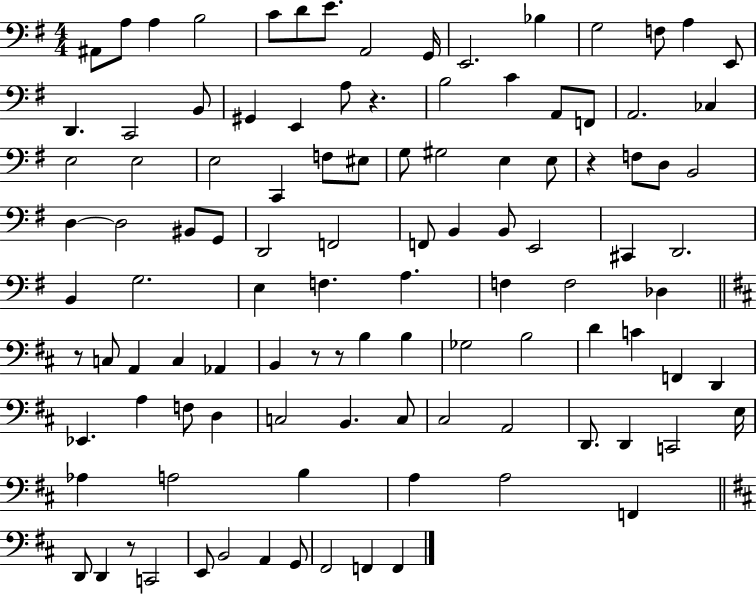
X:1
T:
M:4/4
L:1/8
K:G clef=bass
^A,, =A, =A,2 B,4 | C D E3/2 A,,4 G,,/2 | E,,6 _B,2 | G,4 =F, A,2 E,, |
D,,3 C,,4 B,, | ^G,,2 E,,2 A, z3 | B,4 C2 A,, =F,, | A,,6 _C,2 |
E,4 E,4 | E,4 C,,2 =F, ^E, | G, ^G,4 E,2 E, | z2 =F, D, B,,4 |
D,2- D,4 ^B,, G,, | D,,4 =F,,4 | =F,, B,,2 B,, E,,4 | ^C,,2 D,,6 |
B,,2 G,6 | E,2 =F,3 A,3 | =F,2 =F,4 _D,2 ||
K:D clef=bass
z =C, A,,2 =C,2 _A,,2 | B,,2 z z B,2 B,2 | _G,4 B,4 | D2 =C2 =F,,2 D,,2 |
_E,,3 A,2 =F, D,2 | =C,4 B,,3 =C, | C,4 A,,4 | D,,3/2 D,,2 =C,,4 E,/2 |
_A,2 =A,4 B,2 | A,2 A,4 =F,,2 ||
K:Bm clef=bass
D,, D,,2 z =C,,4 | E,, B,,4 A,,2 G,, | F,,4 =F,,2 =F,,2 |]